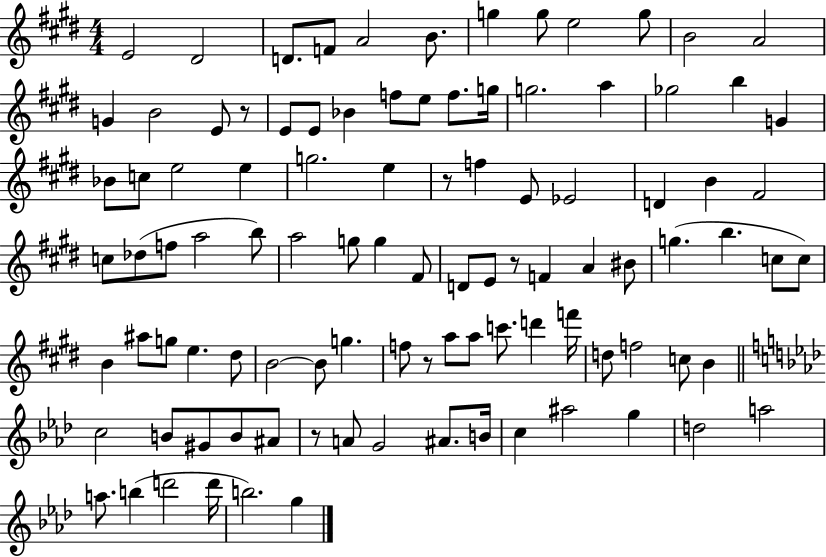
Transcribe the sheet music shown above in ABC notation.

X:1
T:
M:4/4
L:1/8
K:E
E4 D4 | =D3/2 =F A4 B3/2 | =g2 =g e4 =g | B4 A4 |
=G2 B4 E z | E E _B2 =f e =f3/2 =g/2 | =g6 a2 | _g4 b2 =G2 |
_B =c e4 e2 | =g6 e2 | z =f2 E _E4 | =D2 B2 F4 |
=c (_d =f a4 b) | a4 =g =g2 F | =D E z =F2 A2 ^B | (=g3 b3 =c =c) |
B2 ^a =g e3 d | B4- B =g3 | =f z a a =c'3/2 =d'2 =f'/2 | =d =f4 =c B2 ||
K:Ab
c4 =B ^G =B ^A | z =A G4 ^A3/2 =B/2 | c2 ^a4 g2 | =d4 =a4 |
=a3/2 (=b2 =d'4 =d'/2 | =b6) g2 |]